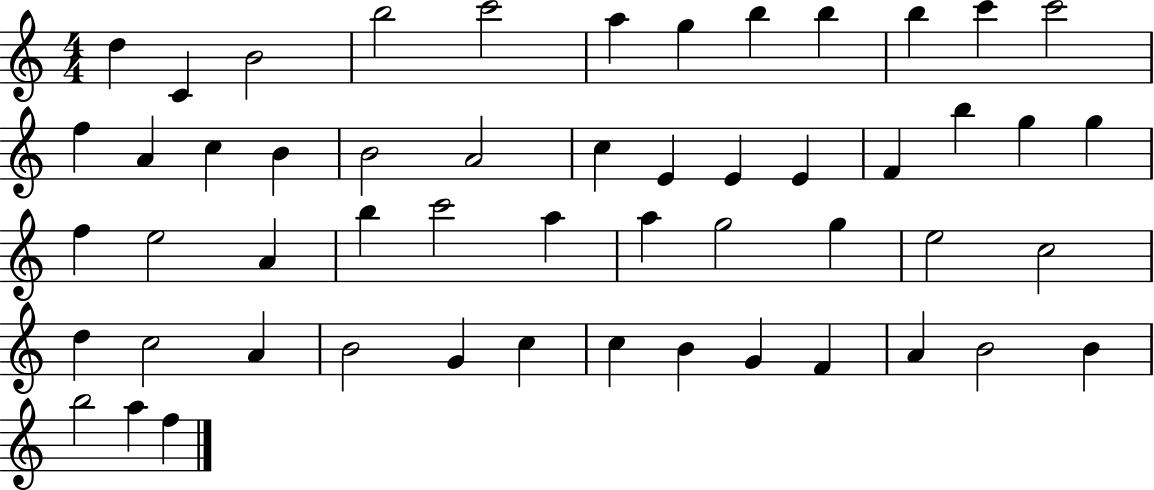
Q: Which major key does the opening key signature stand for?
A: C major